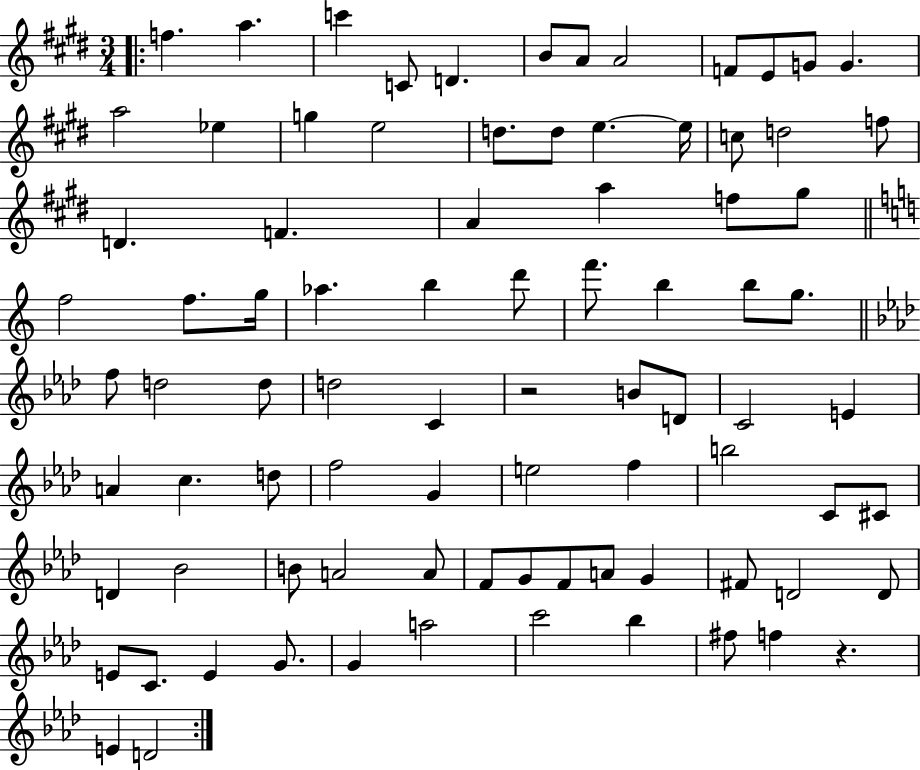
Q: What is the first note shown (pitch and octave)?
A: F5